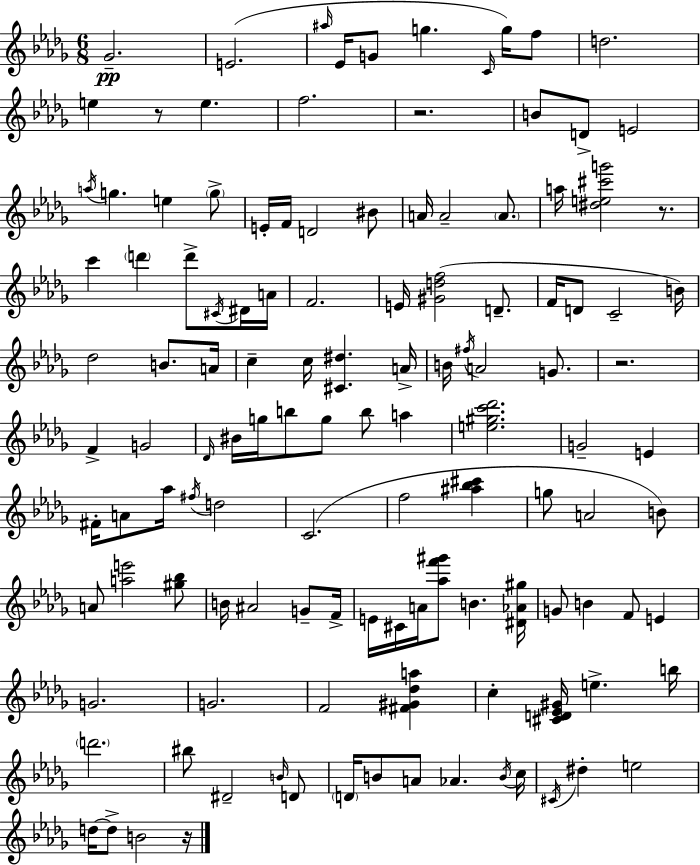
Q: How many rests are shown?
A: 5